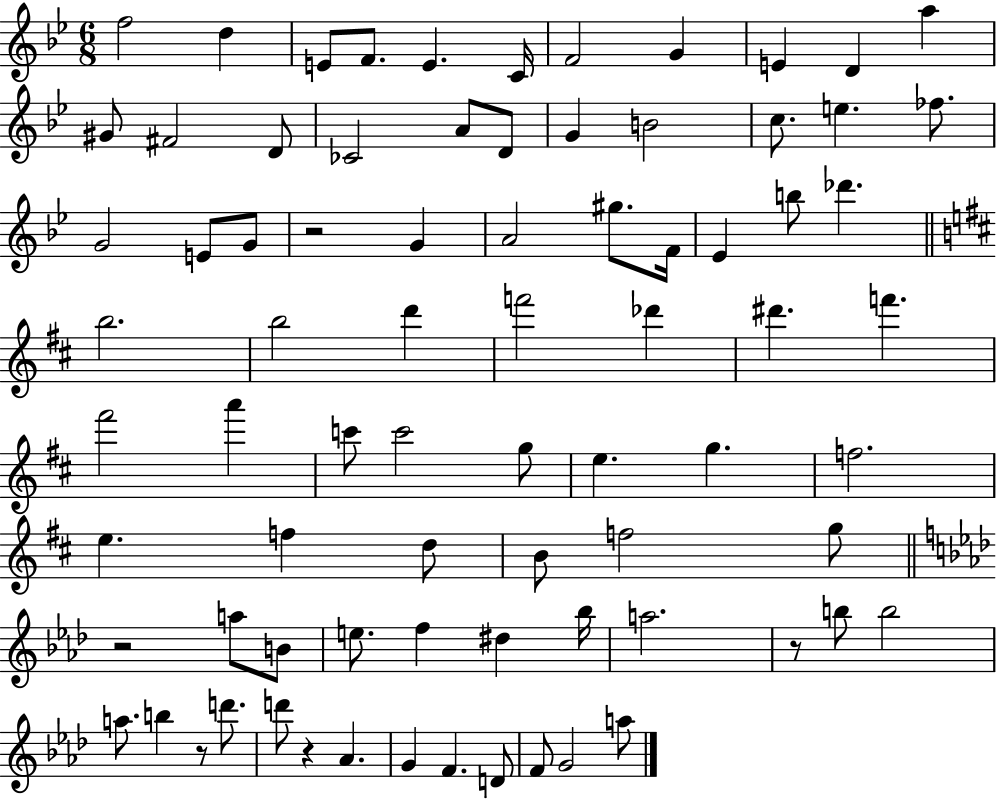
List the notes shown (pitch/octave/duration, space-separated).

F5/h D5/q E4/e F4/e. E4/q. C4/s F4/h G4/q E4/q D4/q A5/q G#4/e F#4/h D4/e Cb4/h A4/e D4/e G4/q B4/h C5/e. E5/q. Fb5/e. G4/h E4/e G4/e R/h G4/q A4/h G#5/e. F4/s Eb4/q B5/e Db6/q. B5/h. B5/h D6/q F6/h Db6/q D#6/q. F6/q. F#6/h A6/q C6/e C6/h G5/e E5/q. G5/q. F5/h. E5/q. F5/q D5/e B4/e F5/h G5/e R/h A5/e B4/e E5/e. F5/q D#5/q Bb5/s A5/h. R/e B5/e B5/h A5/e. B5/q R/e D6/e. D6/e R/q Ab4/q. G4/q F4/q. D4/e F4/e G4/h A5/e